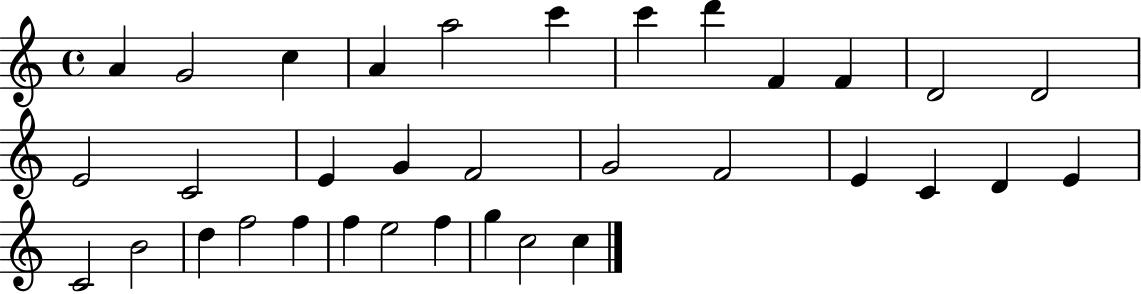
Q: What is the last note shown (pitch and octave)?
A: C5